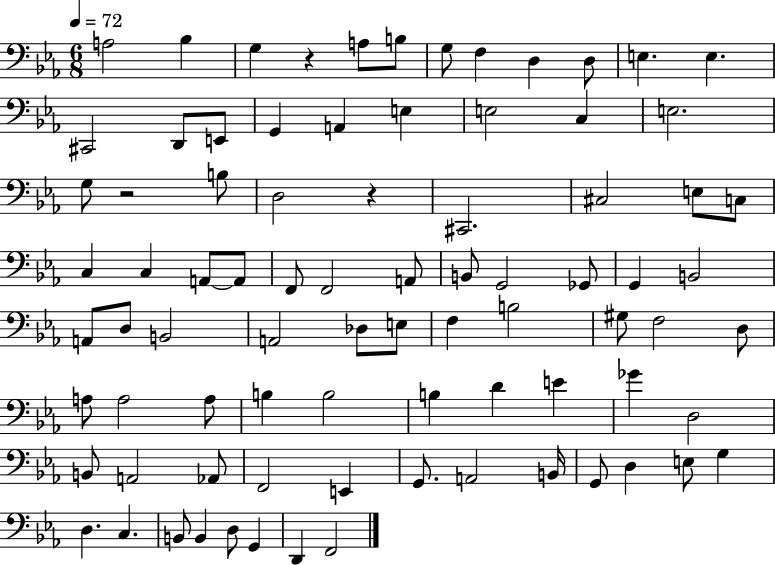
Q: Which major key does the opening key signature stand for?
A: Eb major